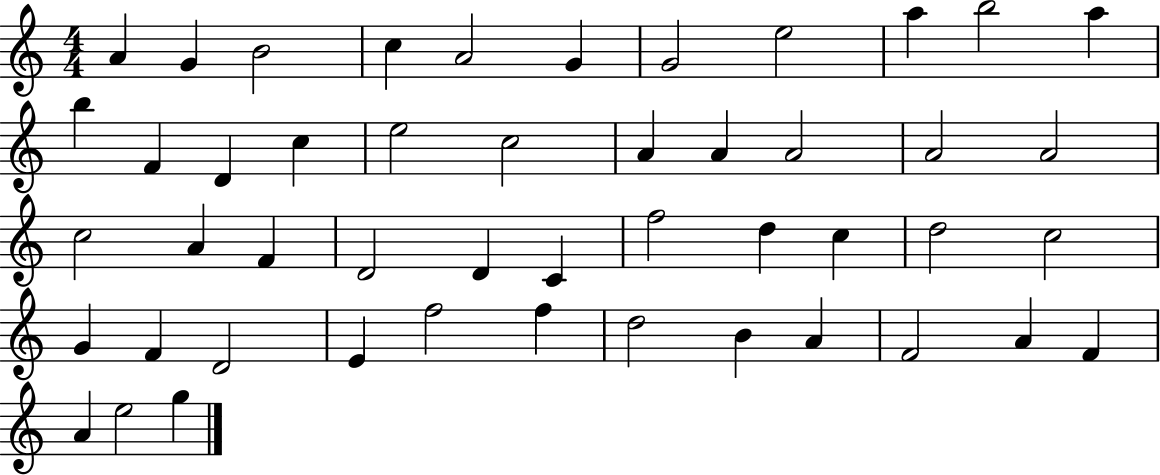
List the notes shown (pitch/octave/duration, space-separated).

A4/q G4/q B4/h C5/q A4/h G4/q G4/h E5/h A5/q B5/h A5/q B5/q F4/q D4/q C5/q E5/h C5/h A4/q A4/q A4/h A4/h A4/h C5/h A4/q F4/q D4/h D4/q C4/q F5/h D5/q C5/q D5/h C5/h G4/q F4/q D4/h E4/q F5/h F5/q D5/h B4/q A4/q F4/h A4/q F4/q A4/q E5/h G5/q